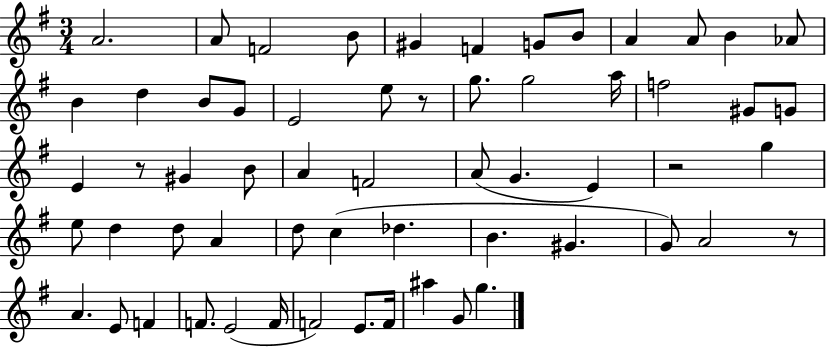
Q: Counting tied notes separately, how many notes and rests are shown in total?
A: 60